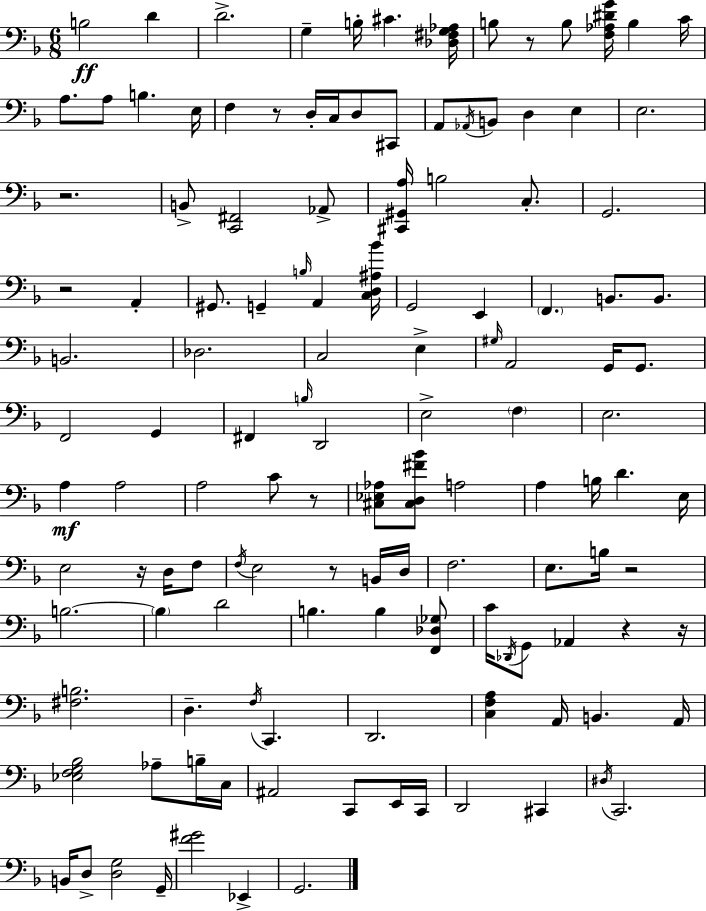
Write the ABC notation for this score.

X:1
T:
M:6/8
L:1/8
K:F clef=bass
!ff!=B,4 D2 | !accent!D6 | !tenuto!G,2 .=B,/2 ^C3 [_D,^F,G,_A,]/2 | =B, z =B, [F,_A,^DG]/2 =B,2 C/2 |
A,3/2 A, =B,3 E,/2 | F,2 z .D,/2 C,/2 D, ^C,, | A,, {/_A,,/2} =B,, D,2 E,2 | E,6 |
z6 | !accent!=B,, [C,,^F,,]4 !accent!_A,, | [^C,,^G,,A,]/2 =B,4 .=C,3/2 | G,,6 |
z4 .A,,2 | ^G,,3/2 !tenuto!=G,,2 {=B,/2} A,,2 [C,D,^A,_B]/2 | G,,4 E,,2 | F,,3 =B,,3/2 =B,,3/2 |
=B,,6 | _D,6 | C,4 !accent!E,2 | {^G,/2} A,,4 =G,,/2 =G,,3/2 |
F,,4 G,,2 | ^F,,2 {=B,/2} D,,4 | !accent!E,4 F,2 | E,6 |
!mf!A,2 A,4 | A,4 C z | [^C,_E,_A,] [^C,D,^FB] =A,4 | A,2 =B,/2 D3 E,/2 |
E,4 z/2 D,/2 F, | {/F,/2} E,4 z =B,,/2 D,/2 | F,6 | E,3/2 =B,/2 z4 |
=B,6- | =B,2 D4 | =B,3 =B,2 [F,,_D,_G,] | C/2 {/_D,,/2} G,, _A,,2 z2 z/2 |
[^F,=B,]6 | !tenuto!D,3 {/F,/2} C,,3 | D,,6 | [C,F,A,]2 A,,/2 =B,,3 A,,/2 |
[_E,F,G,B,]4 !tenuto!_A, !tenuto!=B,/2 C,/2 | ^A,,4 C,, E,,/2 C,,/2 | D,,4 ^C,,2 | {/^D,/2} C,,6 |
=B,,/2 !accent!D, [D,G,]4 !tenuto!G,,/2 | [F^G]4 !accent!_E,,2 | G,,6 |]